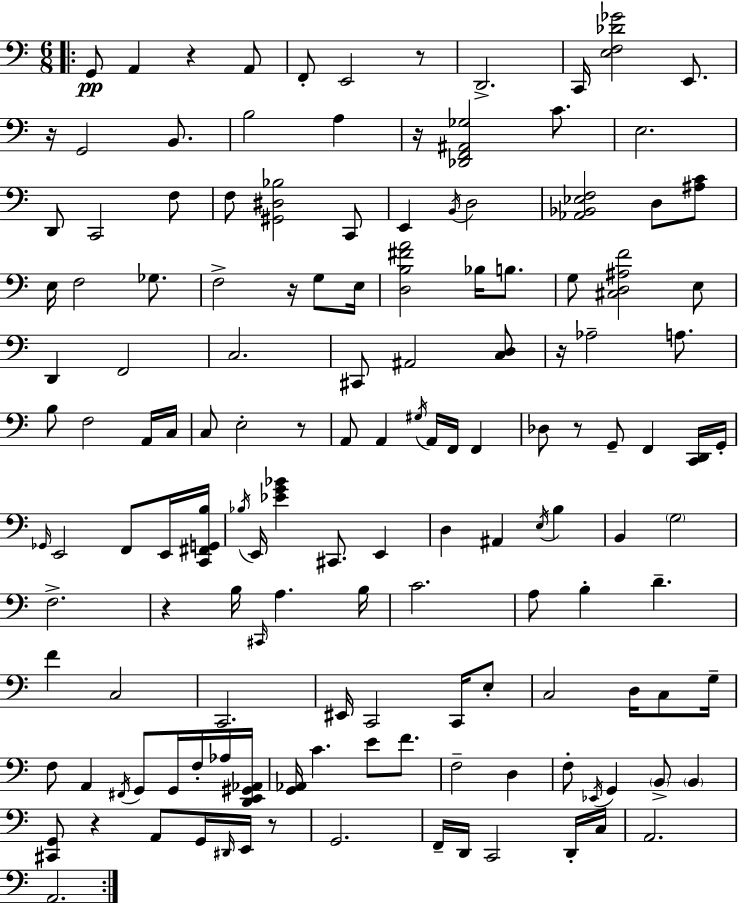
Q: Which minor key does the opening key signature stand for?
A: A minor